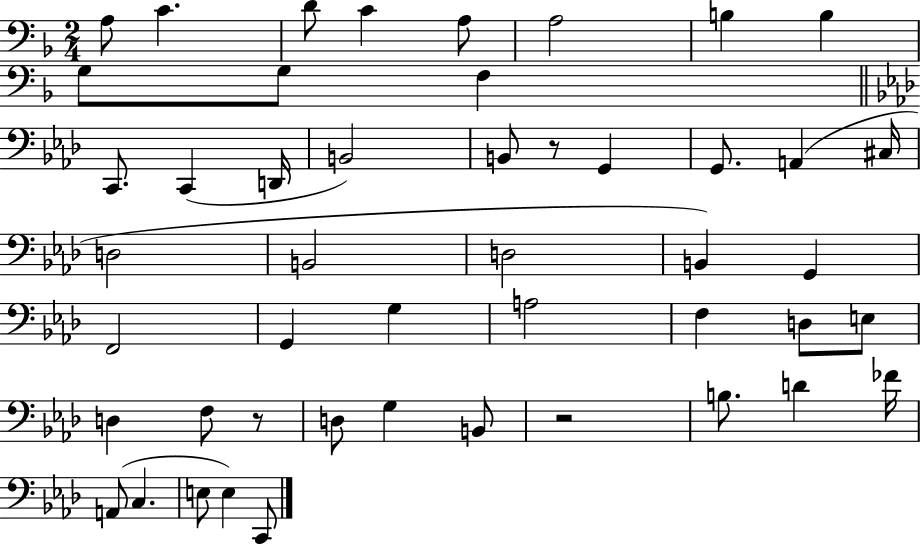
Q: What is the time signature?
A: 2/4